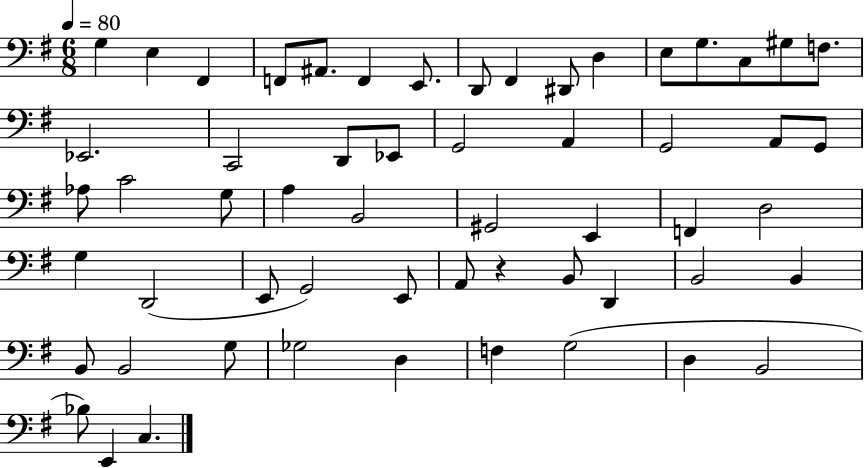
G3/q E3/q F#2/q F2/e A#2/e. F2/q E2/e. D2/e F#2/q D#2/e D3/q E3/e G3/e. C3/e G#3/e F3/e. Eb2/h. C2/h D2/e Eb2/e G2/h A2/q G2/h A2/e G2/e Ab3/e C4/h G3/e A3/q B2/h G#2/h E2/q F2/q D3/h G3/q D2/h E2/e G2/h E2/e A2/e R/q B2/e D2/q B2/h B2/q B2/e B2/h G3/e Gb3/h D3/q F3/q G3/h D3/q B2/h Bb3/e E2/q C3/q.